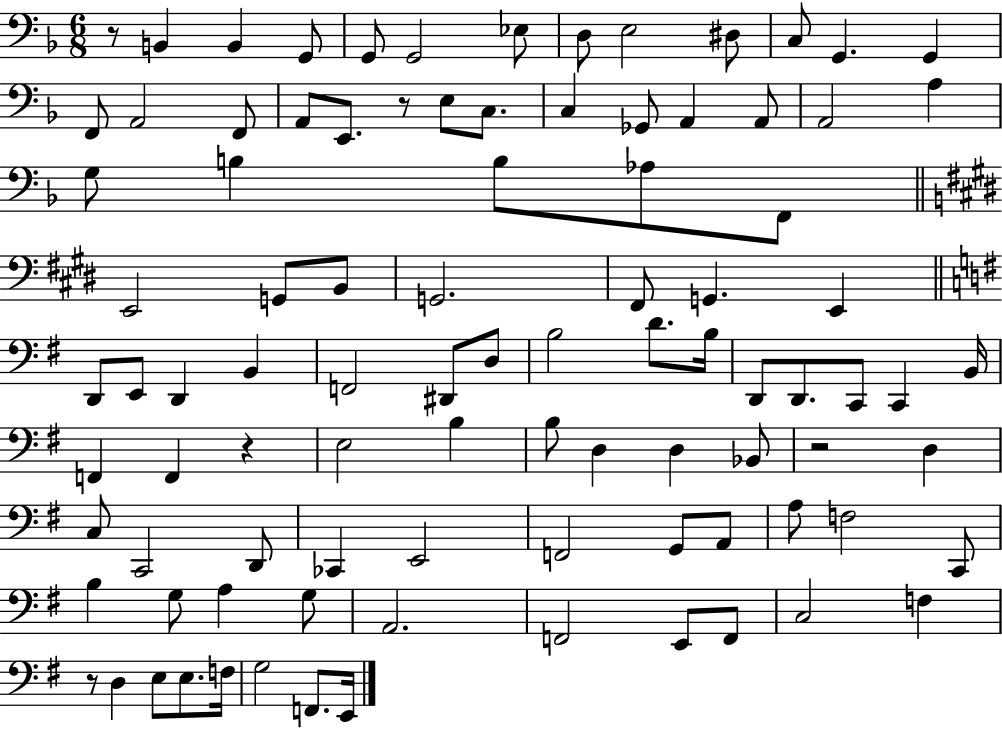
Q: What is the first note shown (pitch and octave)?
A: B2